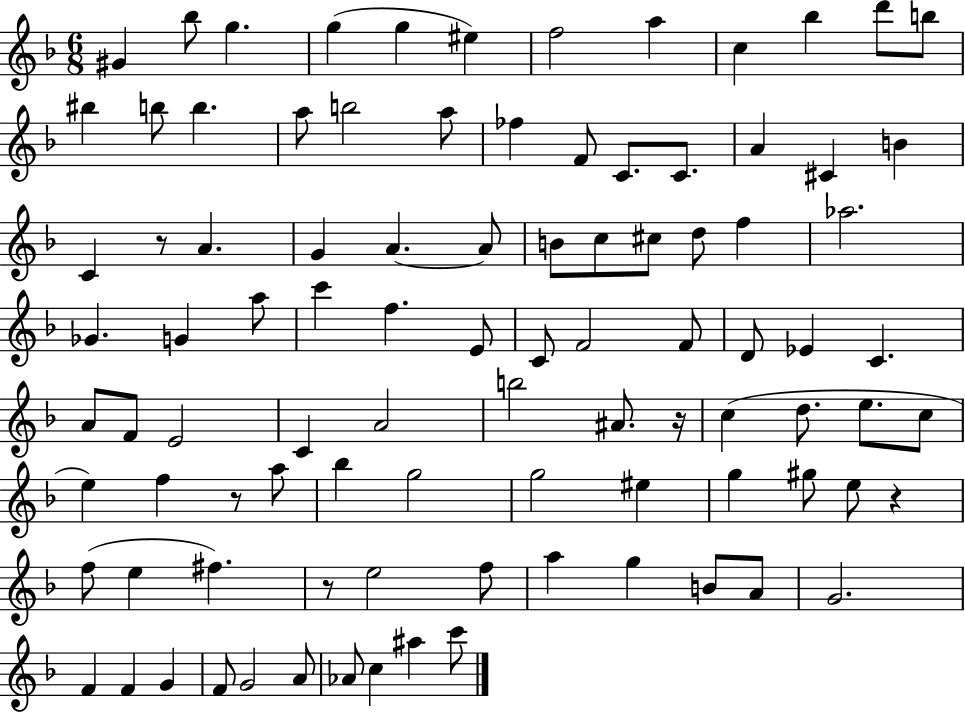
{
  \clef treble
  \numericTimeSignature
  \time 6/8
  \key f \major
  gis'4 bes''8 g''4. | g''4( g''4 eis''4) | f''2 a''4 | c''4 bes''4 d'''8 b''8 | \break bis''4 b''8 b''4. | a''8 b''2 a''8 | fes''4 f'8 c'8. c'8. | a'4 cis'4 b'4 | \break c'4 r8 a'4. | g'4 a'4.~ a'8 | b'8 c''8 cis''8 d''8 f''4 | aes''2. | \break ges'4. g'4 a''8 | c'''4 f''4. e'8 | c'8 f'2 f'8 | d'8 ees'4 c'4. | \break a'8 f'8 e'2 | c'4 a'2 | b''2 ais'8. r16 | c''4( d''8. e''8. c''8 | \break e''4) f''4 r8 a''8 | bes''4 g''2 | g''2 eis''4 | g''4 gis''8 e''8 r4 | \break f''8( e''4 fis''4.) | r8 e''2 f''8 | a''4 g''4 b'8 a'8 | g'2. | \break f'4 f'4 g'4 | f'8 g'2 a'8 | aes'8 c''4 ais''4 c'''8 | \bar "|."
}